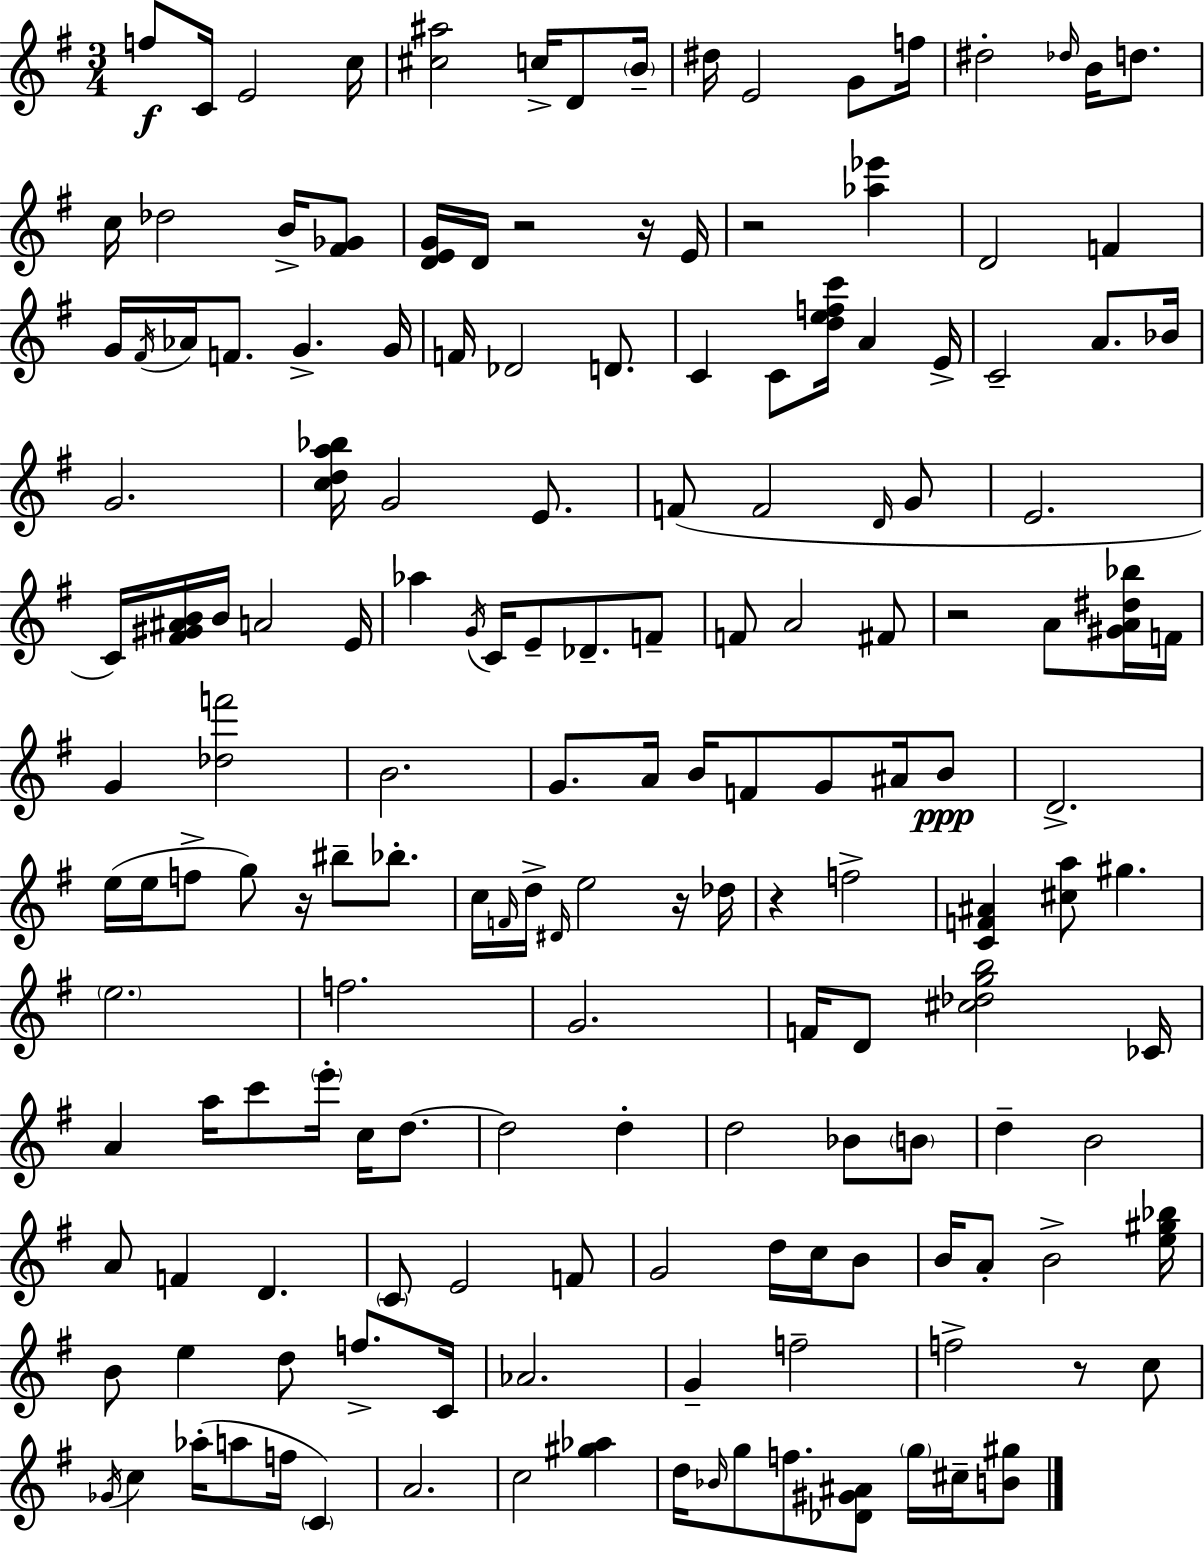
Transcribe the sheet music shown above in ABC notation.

X:1
T:
M:3/4
L:1/8
K:G
!f!=f C/2 E4 c/2 | [^c^a]4 !accent!=c/2 D !tenuto!B/2 | ^d/2 E4 G =f/2 | .^d4 {_d/2} B/2 =d3/2 |
c/2 _d4 !accent!B/2 [F_G] | [DEG]/2 D/2 z4 z/2 E/2 | z4 [_a_e']2 | D4 =F2 |
G/2 {/F/2} _A/2 =F3/2 !accent!G3 G/2 | =F/2 _D4 =D3/2 | C2 C [de=fc']/2 A2 !accent!E/2 | !tenuto!C4 A3/2 _B/2 |
G6 | [cda_b]/2 G4 E3/2 | (=F =F4 {D/2} G | E6 |
C/2) [F^G^AB]/2 B/2 =A4 E/2 | _a2 {/G/2} C/2 !tenuto!E !tenuto!_D3/2 !tenuto!=F | =F A4 ^F | z4 A [^GA^d_b]/2 =F/2 |
G2 [_d=f']4 | B6 | G3/2 A/2 B/2 =F G ^A/2 !ppp!B | !accent!D6 |
(e/2 e/2 !accent!=f g) z/2 !tenuto!^b ._b3/2 | c/2 {=F/2} !accent!d/2 {^D/2} e4 z/2 _d/2 | z2 !accent!=f4 | [C=F^A]2 [^c=a] ^g3 |
e6 | =f6 | G6 | =F/2 D [^c_dgb]4 _C/2 |
A2 a/2 c' .e'/2 c/2 d3/2- | d4 .d2 | d4 _B =B | !tenuto!d2 B4 |
A =F2 D3 | C E4 =F | G4 d/2 c/2 B | B/2 .A !accent!B4 [e^g_b]/2 |
B e2 d !accent!=f3/2 C/2 | _A6 | !tenuto!G2 !tenuto!=f4 | !accent!=f4 z c |
{/_G/2} c2 (._a/2 =a =f/2 C2) | A6 | c4 [^g_a]2 | d/2 {_B/2} g =f3/2 [_D^G^A] =g/2 !tenuto!^c/2 [=B^g] |]